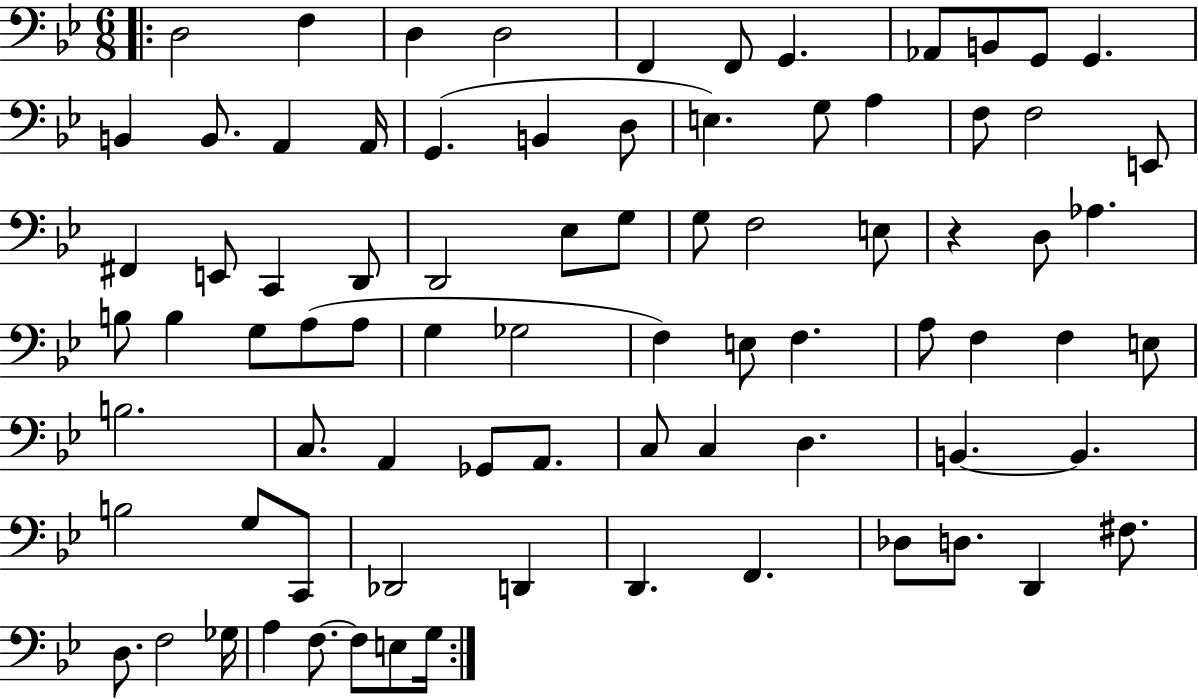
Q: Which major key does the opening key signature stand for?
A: Bb major